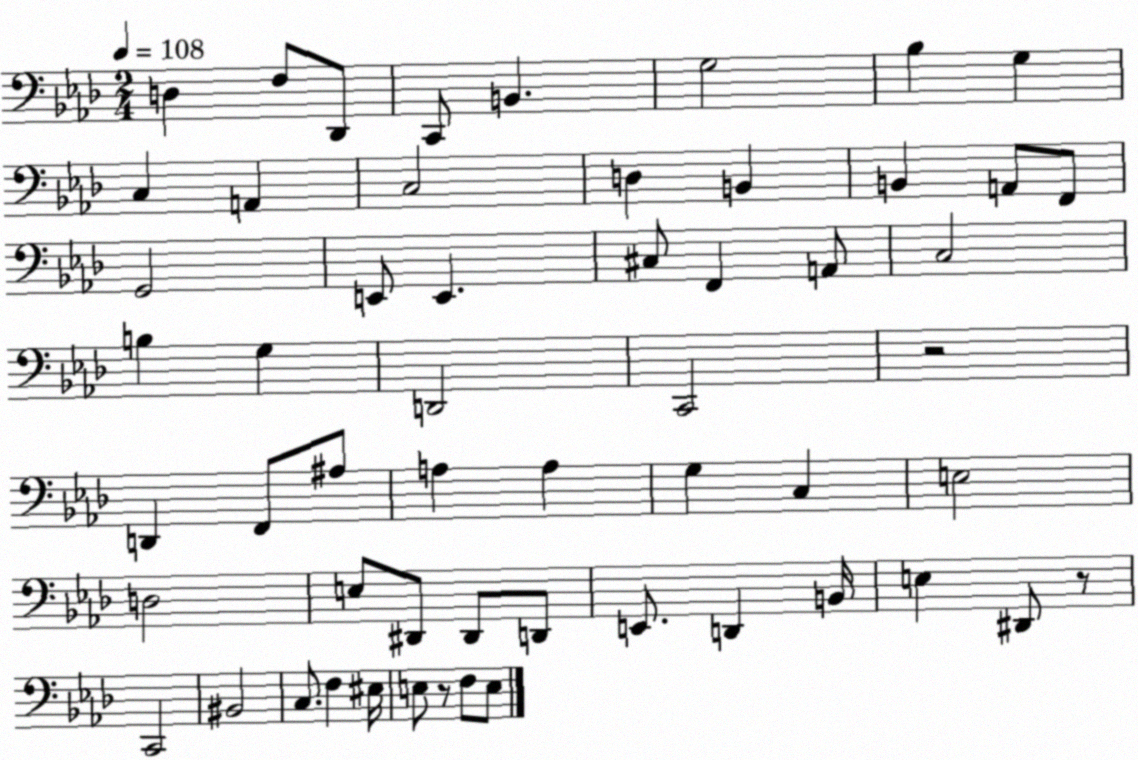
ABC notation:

X:1
T:
M:2/4
L:1/8
Q:1/4=108
K:Ab clef=bass
=D,2 F, _D,, | C,, =B,,3 | G,4 | B,2 G,2 |
C,2 =A,,2 | C,4 | =D,2 =B,,2 | =B,,2 =A,, F,, |
G,,4 | =E,, =E,,3 | ^C, F,,2 =A,, | C,4 |
=B,2 G,2 | =D,,4 | C,,4 | z4 |
=D,,2 F,, ^A, | =A,2 =A,2 | G,2 C,2 | =E,4 |
=D,4 | =E, ^D,, ^D,, =D,, | =E,,3/2 =D,,2 =B,,/2 | =E,2 ^D,, z |
C,,4 | ^B,,4 | C,3/2 F,2 ^E,/2 | =E, z F, =E, |]